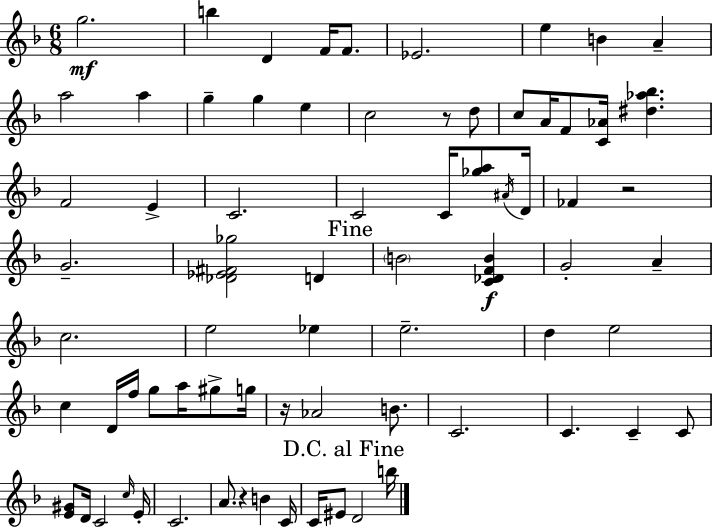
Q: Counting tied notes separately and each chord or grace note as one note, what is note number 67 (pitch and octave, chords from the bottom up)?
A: E#4